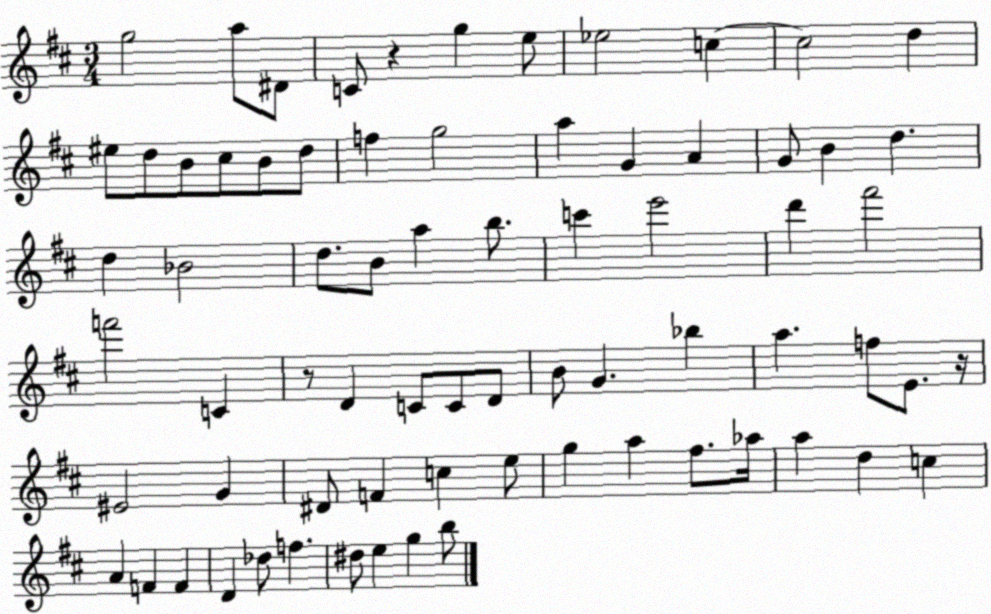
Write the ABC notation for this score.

X:1
T:
M:3/4
L:1/8
K:D
g4 a ^D | =C z2 g2 e | _e4 =c2- | =c4 d2 |
^e d B c B d | =f2 g4 | a2 G2 A2 | G B2 d3 |
d2 _B4 | d3/2 B a2 b3/2 | =c'2 e'4 | d'2 f'4 |
=f'4 =C2 | z D2 =C =C D | B G3 _b2 | a3 =f E3/2 z/2 |
^E4 G2 | ^D =F2 =c2 e | g2 a2 f3/2 _a/2 | a2 d2 =c2 |
A2 =F2 =F2 | D2 _d =f3 | ^d e2 g2 b |]